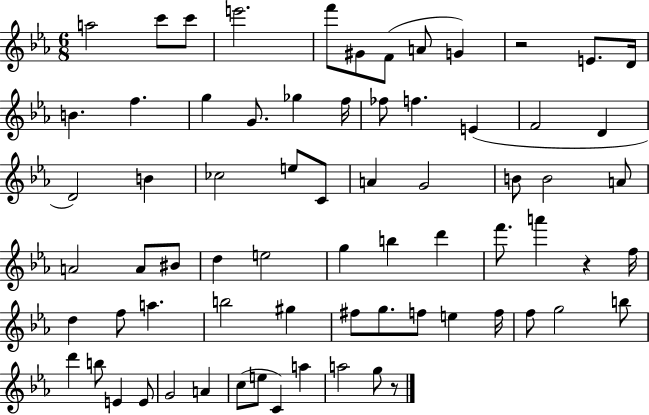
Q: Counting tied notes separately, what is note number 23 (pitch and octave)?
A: D4